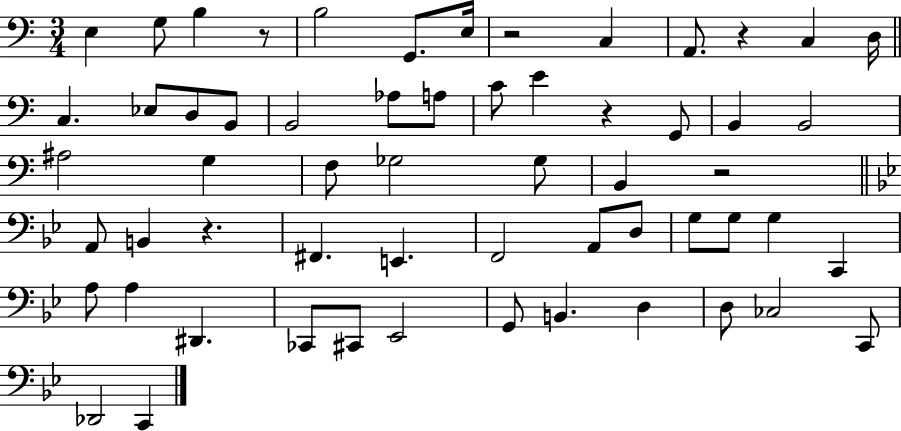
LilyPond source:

{
  \clef bass
  \numericTimeSignature
  \time 3/4
  \key c \major
  e4 g8 b4 r8 | b2 g,8. e16 | r2 c4 | a,8. r4 c4 d16 | \break \bar "||" \break \key c \major c4. ees8 d8 b,8 | b,2 aes8 a8 | c'8 e'4 r4 g,8 | b,4 b,2 | \break ais2 g4 | f8 ges2 ges8 | b,4 r2 | \bar "||" \break \key bes \major a,8 b,4 r4. | fis,4. e,4. | f,2 a,8 d8 | g8 g8 g4 c,4 | \break a8 a4 dis,4. | ces,8 cis,8 ees,2 | g,8 b,4. d4 | d8 ces2 c,8 | \break des,2 c,4 | \bar "|."
}